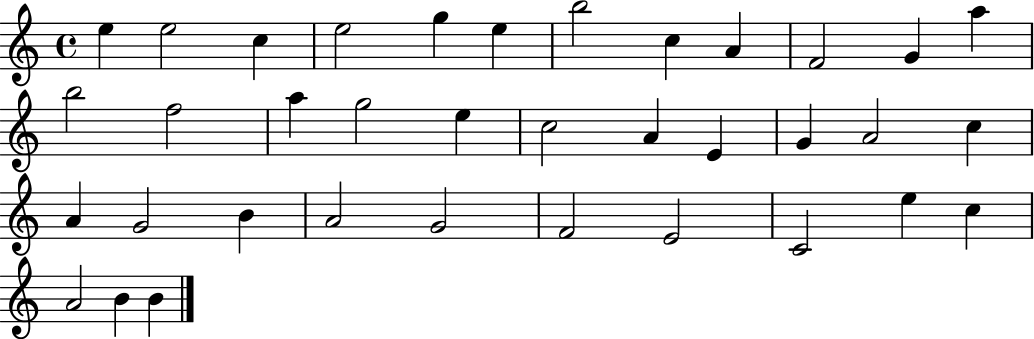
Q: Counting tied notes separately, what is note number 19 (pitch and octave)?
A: A4